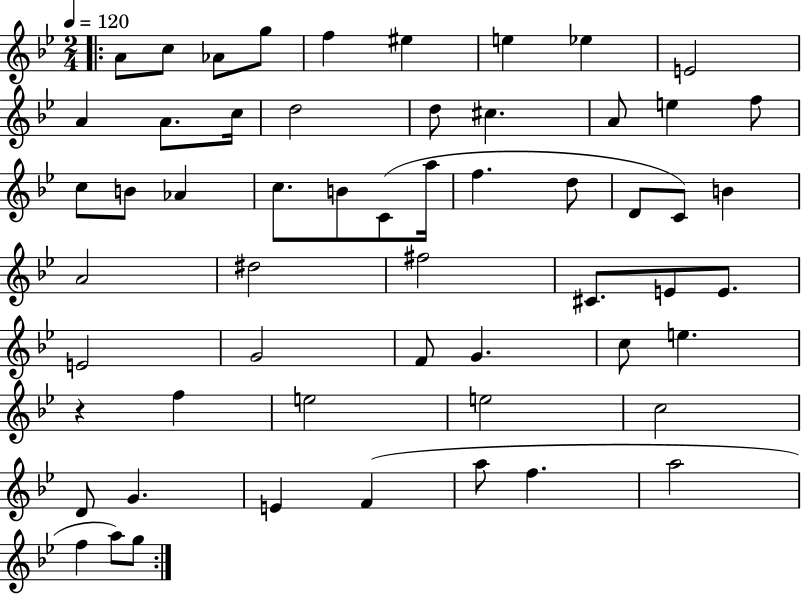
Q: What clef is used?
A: treble